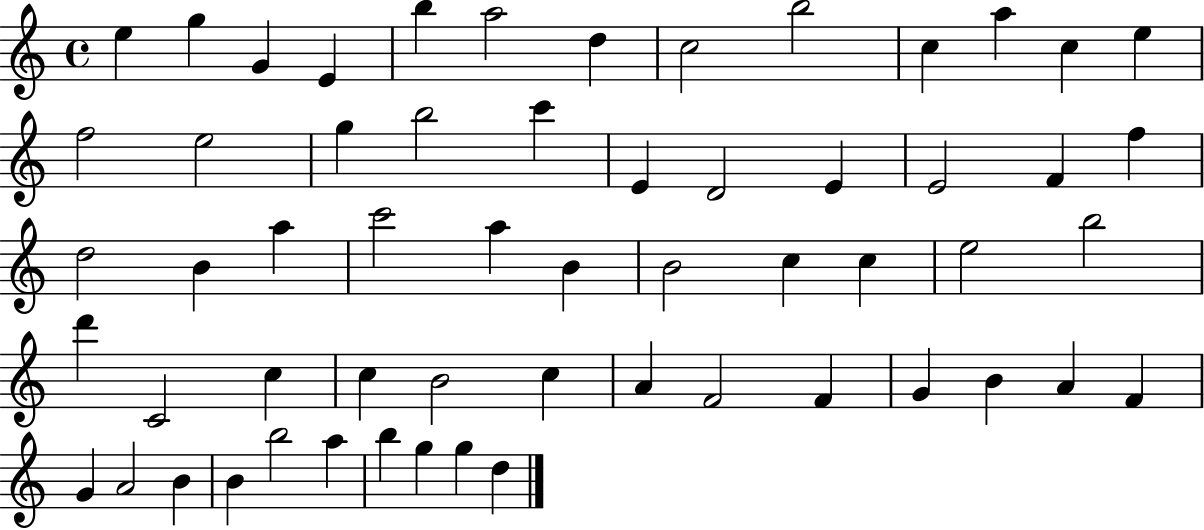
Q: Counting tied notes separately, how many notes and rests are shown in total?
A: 58